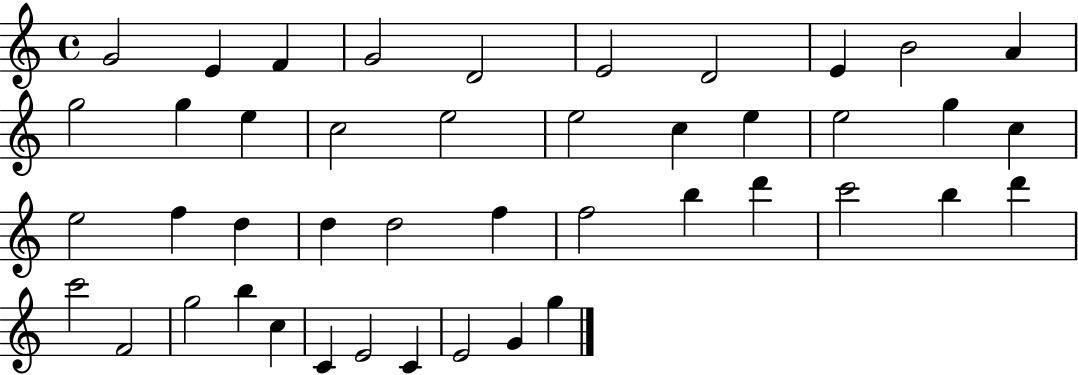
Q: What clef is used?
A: treble